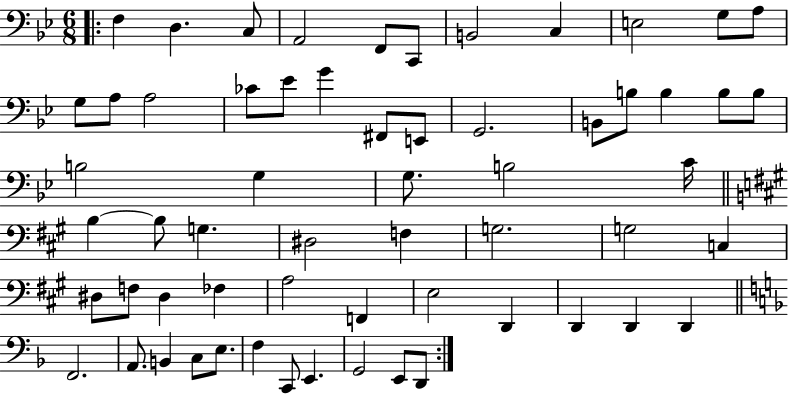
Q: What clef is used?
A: bass